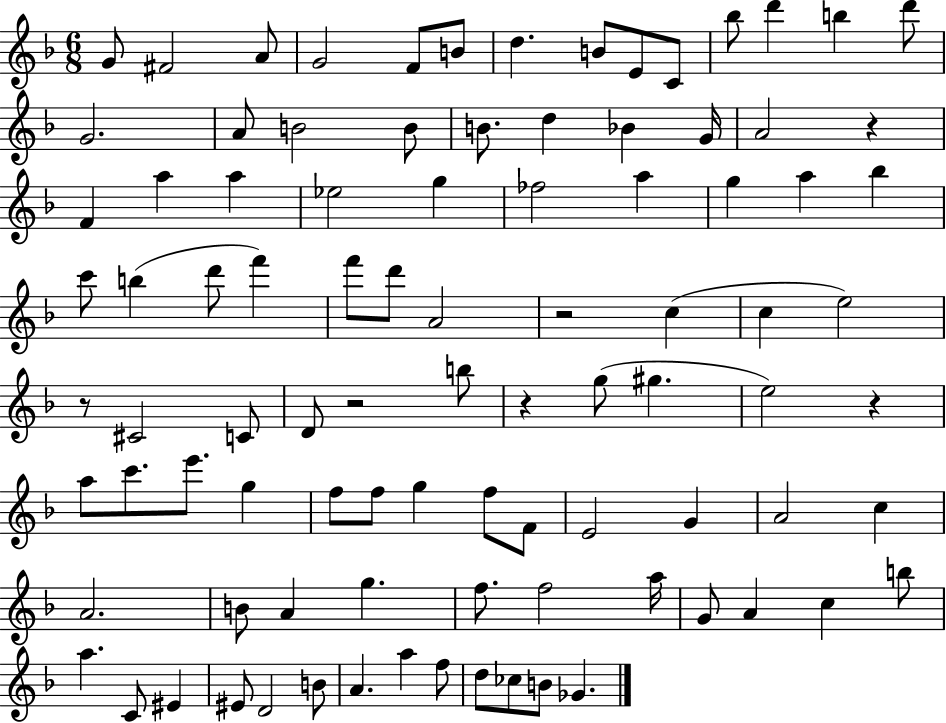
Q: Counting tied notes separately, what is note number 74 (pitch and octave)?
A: B5